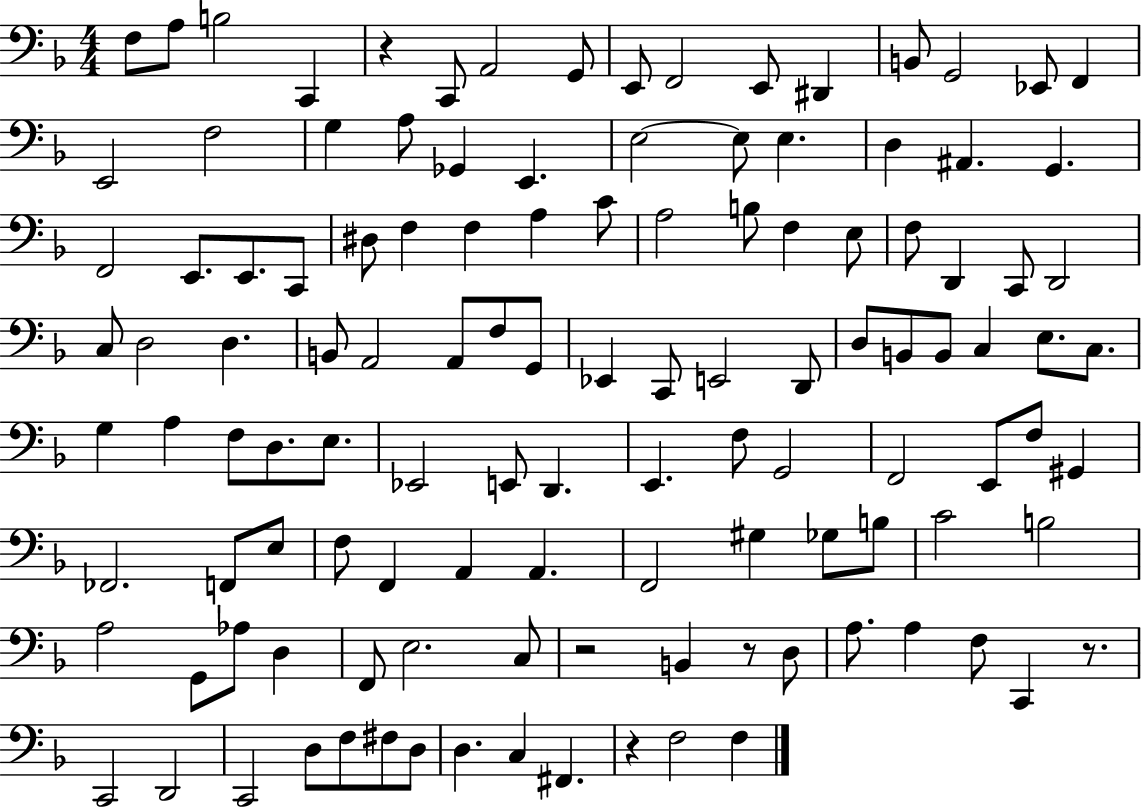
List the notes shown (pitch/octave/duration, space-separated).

F3/e A3/e B3/h C2/q R/q C2/e A2/h G2/e E2/e F2/h E2/e D#2/q B2/e G2/h Eb2/e F2/q E2/h F3/h G3/q A3/e Gb2/q E2/q. E3/h E3/e E3/q. D3/q A#2/q. G2/q. F2/h E2/e. E2/e. C2/e D#3/e F3/q F3/q A3/q C4/e A3/h B3/e F3/q E3/e F3/e D2/q C2/e D2/h C3/e D3/h D3/q. B2/e A2/h A2/e F3/e G2/e Eb2/q C2/e E2/h D2/e D3/e B2/e B2/e C3/q E3/e. C3/e. G3/q A3/q F3/e D3/e. E3/e. Eb2/h E2/e D2/q. E2/q. F3/e G2/h F2/h E2/e F3/e G#2/q Fb2/h. F2/e E3/e F3/e F2/q A2/q A2/q. F2/h G#3/q Gb3/e B3/e C4/h B3/h A3/h G2/e Ab3/e D3/q F2/e E3/h. C3/e R/h B2/q R/e D3/e A3/e. A3/q F3/e C2/q R/e. C2/h D2/h C2/h D3/e F3/e F#3/e D3/e D3/q. C3/q F#2/q. R/q F3/h F3/q